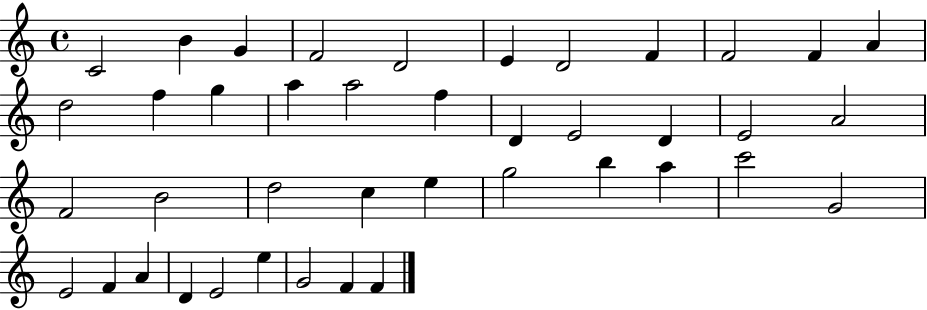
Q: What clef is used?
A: treble